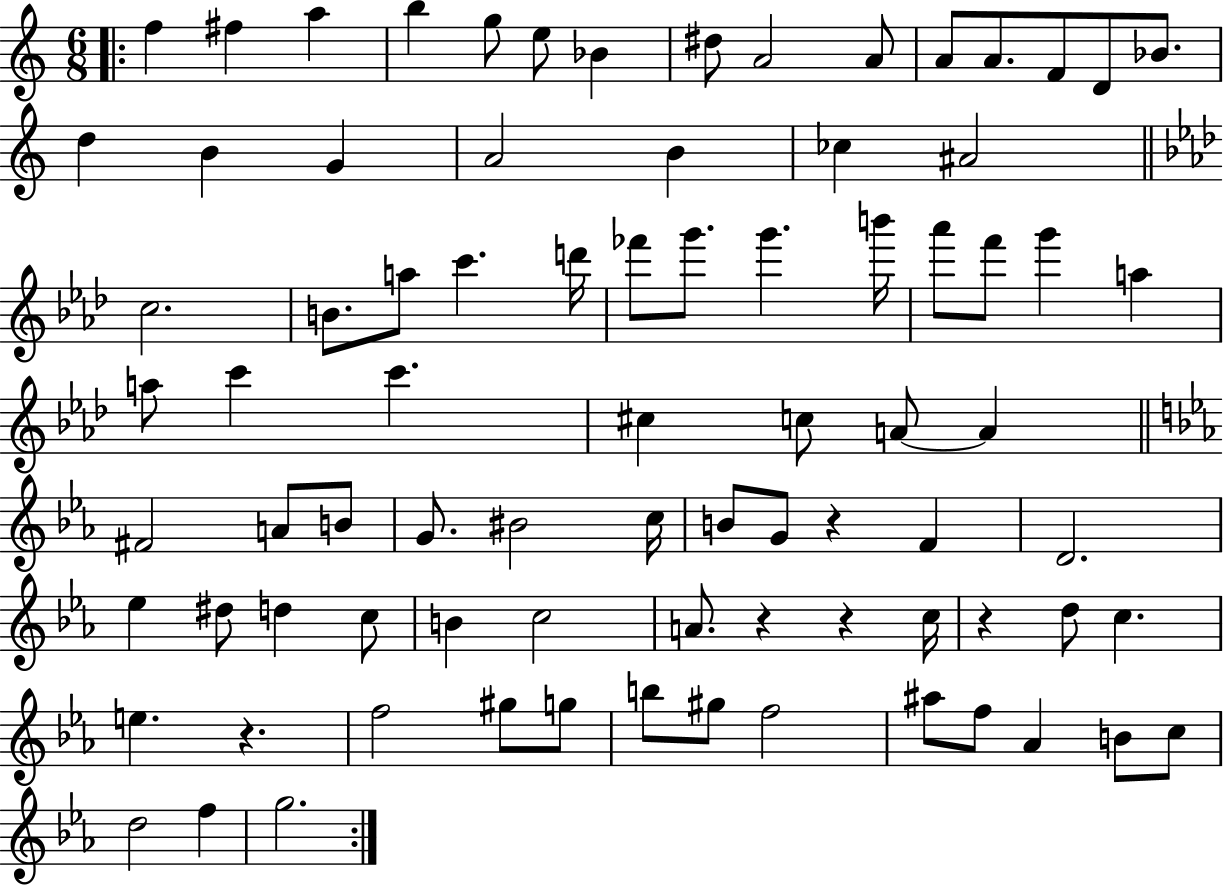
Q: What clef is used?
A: treble